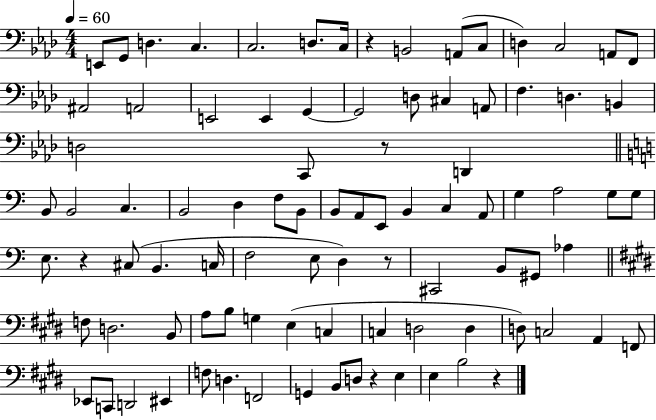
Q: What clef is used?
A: bass